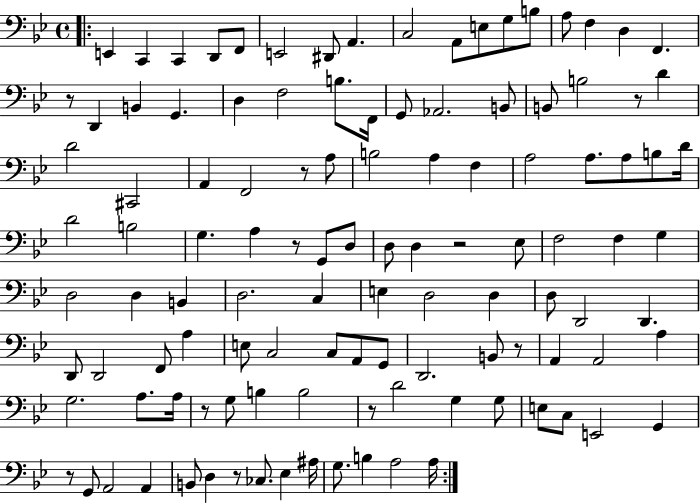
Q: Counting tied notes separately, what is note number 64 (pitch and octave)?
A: D3